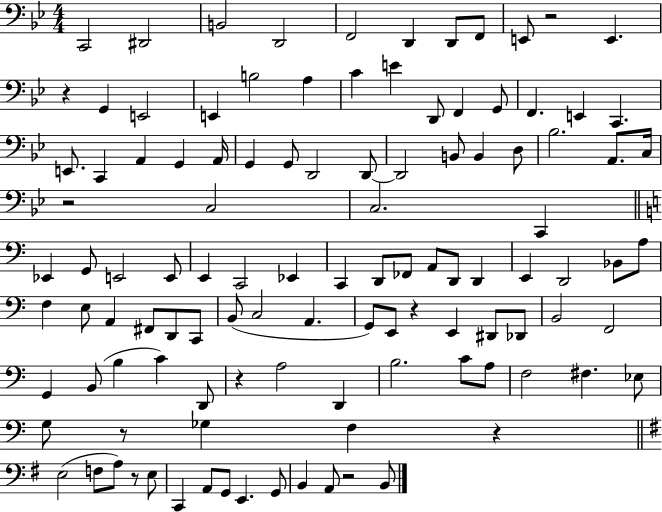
C2/h D#2/h B2/h D2/h F2/h D2/q D2/e F2/e E2/e R/h E2/q. R/q G2/q E2/h E2/q B3/h A3/q C4/q E4/q D2/e F2/q G2/e F2/q. E2/q C2/q. E2/e. C2/q A2/q G2/q A2/s G2/q G2/e D2/h D2/e D2/h B2/e B2/q D3/e Bb3/h. A2/e. C3/s R/h C3/h C3/h. C2/q Eb2/q G2/e E2/h E2/e E2/q C2/h Eb2/q C2/q D2/e Fb2/e A2/e D2/e D2/q E2/q D2/h Bb2/e A3/e F3/q E3/e A2/q F#2/e D2/e C2/e B2/e C3/h A2/q. G2/e E2/e R/q E2/q D#2/e Db2/e B2/h F2/h G2/q B2/e B3/q C4/q D2/e R/q A3/h D2/q B3/h. C4/e A3/e F3/h F#3/q. Eb3/e G3/e R/e Gb3/q F3/q R/q E3/h F3/e A3/e R/e E3/e C2/q A2/e G2/e E2/q. G2/e B2/q A2/e R/h B2/e